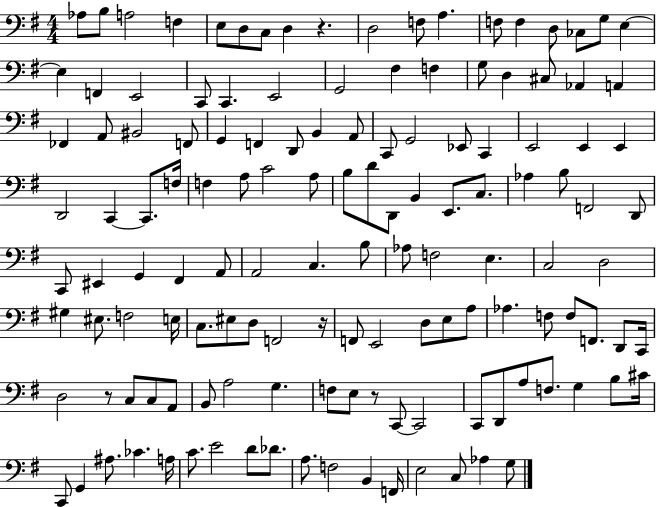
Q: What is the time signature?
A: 4/4